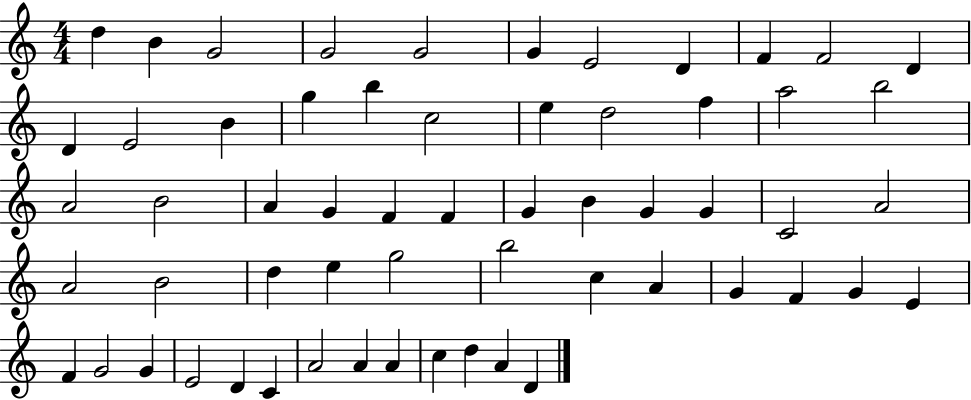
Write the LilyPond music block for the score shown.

{
  \clef treble
  \numericTimeSignature
  \time 4/4
  \key c \major
  d''4 b'4 g'2 | g'2 g'2 | g'4 e'2 d'4 | f'4 f'2 d'4 | \break d'4 e'2 b'4 | g''4 b''4 c''2 | e''4 d''2 f''4 | a''2 b''2 | \break a'2 b'2 | a'4 g'4 f'4 f'4 | g'4 b'4 g'4 g'4 | c'2 a'2 | \break a'2 b'2 | d''4 e''4 g''2 | b''2 c''4 a'4 | g'4 f'4 g'4 e'4 | \break f'4 g'2 g'4 | e'2 d'4 c'4 | a'2 a'4 a'4 | c''4 d''4 a'4 d'4 | \break \bar "|."
}